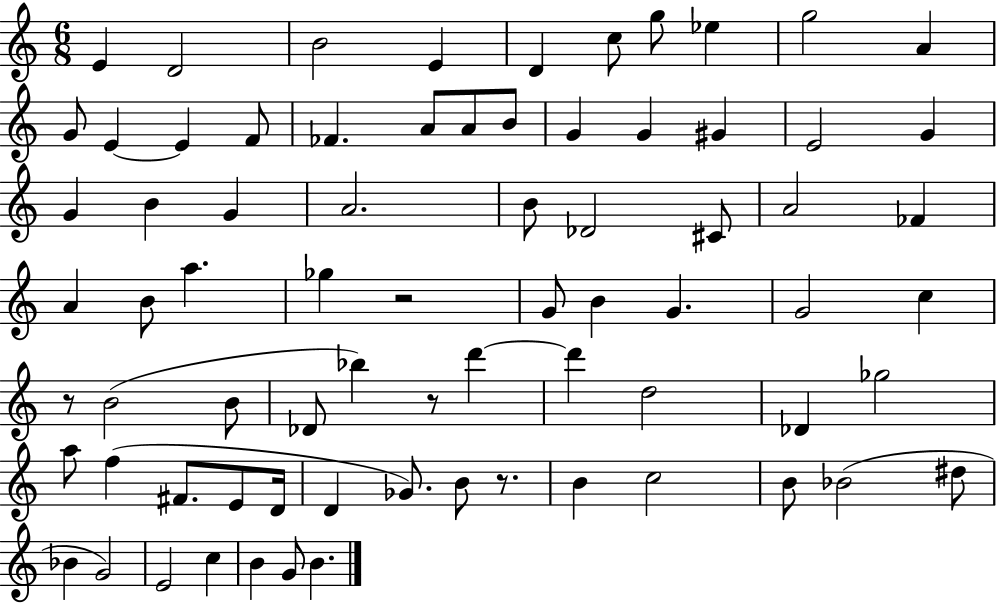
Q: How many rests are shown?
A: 4